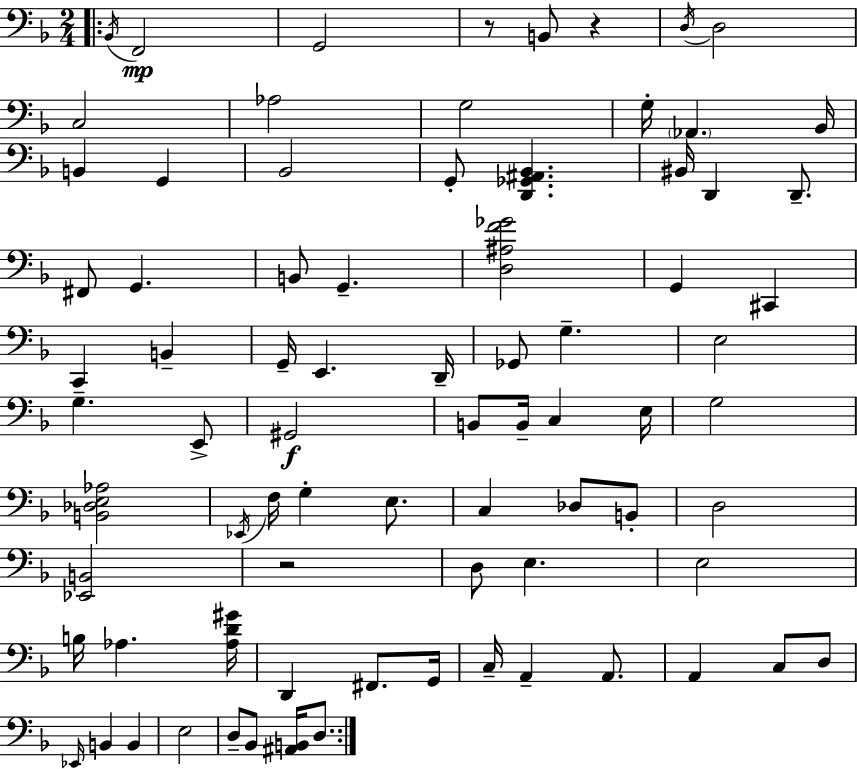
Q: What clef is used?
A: bass